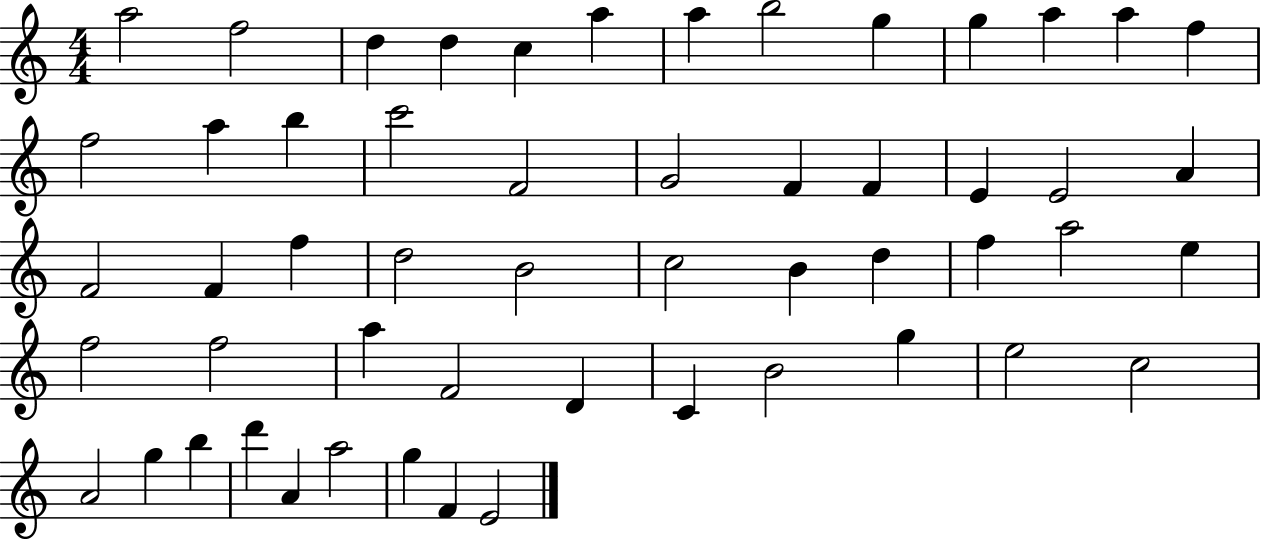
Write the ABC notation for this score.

X:1
T:
M:4/4
L:1/8
K:C
a4 f4 | d2 d2 c2 a2 | a2 b4 g2 | g2 a2 a2 f2 |
f4 a2 b2 | c'4 F4 | G4 F2 F2 | E2 E4 A2 |
F4 F2 f2 | d4 B4 | c4 B2 d2 | f2 a4 e2 |
f4 f4 | a2 F4 D2 | C2 B4 g2 | e4 c4 |
A4 g2 b2 | d'2 A2 a4 | g2 F2 E4 |]